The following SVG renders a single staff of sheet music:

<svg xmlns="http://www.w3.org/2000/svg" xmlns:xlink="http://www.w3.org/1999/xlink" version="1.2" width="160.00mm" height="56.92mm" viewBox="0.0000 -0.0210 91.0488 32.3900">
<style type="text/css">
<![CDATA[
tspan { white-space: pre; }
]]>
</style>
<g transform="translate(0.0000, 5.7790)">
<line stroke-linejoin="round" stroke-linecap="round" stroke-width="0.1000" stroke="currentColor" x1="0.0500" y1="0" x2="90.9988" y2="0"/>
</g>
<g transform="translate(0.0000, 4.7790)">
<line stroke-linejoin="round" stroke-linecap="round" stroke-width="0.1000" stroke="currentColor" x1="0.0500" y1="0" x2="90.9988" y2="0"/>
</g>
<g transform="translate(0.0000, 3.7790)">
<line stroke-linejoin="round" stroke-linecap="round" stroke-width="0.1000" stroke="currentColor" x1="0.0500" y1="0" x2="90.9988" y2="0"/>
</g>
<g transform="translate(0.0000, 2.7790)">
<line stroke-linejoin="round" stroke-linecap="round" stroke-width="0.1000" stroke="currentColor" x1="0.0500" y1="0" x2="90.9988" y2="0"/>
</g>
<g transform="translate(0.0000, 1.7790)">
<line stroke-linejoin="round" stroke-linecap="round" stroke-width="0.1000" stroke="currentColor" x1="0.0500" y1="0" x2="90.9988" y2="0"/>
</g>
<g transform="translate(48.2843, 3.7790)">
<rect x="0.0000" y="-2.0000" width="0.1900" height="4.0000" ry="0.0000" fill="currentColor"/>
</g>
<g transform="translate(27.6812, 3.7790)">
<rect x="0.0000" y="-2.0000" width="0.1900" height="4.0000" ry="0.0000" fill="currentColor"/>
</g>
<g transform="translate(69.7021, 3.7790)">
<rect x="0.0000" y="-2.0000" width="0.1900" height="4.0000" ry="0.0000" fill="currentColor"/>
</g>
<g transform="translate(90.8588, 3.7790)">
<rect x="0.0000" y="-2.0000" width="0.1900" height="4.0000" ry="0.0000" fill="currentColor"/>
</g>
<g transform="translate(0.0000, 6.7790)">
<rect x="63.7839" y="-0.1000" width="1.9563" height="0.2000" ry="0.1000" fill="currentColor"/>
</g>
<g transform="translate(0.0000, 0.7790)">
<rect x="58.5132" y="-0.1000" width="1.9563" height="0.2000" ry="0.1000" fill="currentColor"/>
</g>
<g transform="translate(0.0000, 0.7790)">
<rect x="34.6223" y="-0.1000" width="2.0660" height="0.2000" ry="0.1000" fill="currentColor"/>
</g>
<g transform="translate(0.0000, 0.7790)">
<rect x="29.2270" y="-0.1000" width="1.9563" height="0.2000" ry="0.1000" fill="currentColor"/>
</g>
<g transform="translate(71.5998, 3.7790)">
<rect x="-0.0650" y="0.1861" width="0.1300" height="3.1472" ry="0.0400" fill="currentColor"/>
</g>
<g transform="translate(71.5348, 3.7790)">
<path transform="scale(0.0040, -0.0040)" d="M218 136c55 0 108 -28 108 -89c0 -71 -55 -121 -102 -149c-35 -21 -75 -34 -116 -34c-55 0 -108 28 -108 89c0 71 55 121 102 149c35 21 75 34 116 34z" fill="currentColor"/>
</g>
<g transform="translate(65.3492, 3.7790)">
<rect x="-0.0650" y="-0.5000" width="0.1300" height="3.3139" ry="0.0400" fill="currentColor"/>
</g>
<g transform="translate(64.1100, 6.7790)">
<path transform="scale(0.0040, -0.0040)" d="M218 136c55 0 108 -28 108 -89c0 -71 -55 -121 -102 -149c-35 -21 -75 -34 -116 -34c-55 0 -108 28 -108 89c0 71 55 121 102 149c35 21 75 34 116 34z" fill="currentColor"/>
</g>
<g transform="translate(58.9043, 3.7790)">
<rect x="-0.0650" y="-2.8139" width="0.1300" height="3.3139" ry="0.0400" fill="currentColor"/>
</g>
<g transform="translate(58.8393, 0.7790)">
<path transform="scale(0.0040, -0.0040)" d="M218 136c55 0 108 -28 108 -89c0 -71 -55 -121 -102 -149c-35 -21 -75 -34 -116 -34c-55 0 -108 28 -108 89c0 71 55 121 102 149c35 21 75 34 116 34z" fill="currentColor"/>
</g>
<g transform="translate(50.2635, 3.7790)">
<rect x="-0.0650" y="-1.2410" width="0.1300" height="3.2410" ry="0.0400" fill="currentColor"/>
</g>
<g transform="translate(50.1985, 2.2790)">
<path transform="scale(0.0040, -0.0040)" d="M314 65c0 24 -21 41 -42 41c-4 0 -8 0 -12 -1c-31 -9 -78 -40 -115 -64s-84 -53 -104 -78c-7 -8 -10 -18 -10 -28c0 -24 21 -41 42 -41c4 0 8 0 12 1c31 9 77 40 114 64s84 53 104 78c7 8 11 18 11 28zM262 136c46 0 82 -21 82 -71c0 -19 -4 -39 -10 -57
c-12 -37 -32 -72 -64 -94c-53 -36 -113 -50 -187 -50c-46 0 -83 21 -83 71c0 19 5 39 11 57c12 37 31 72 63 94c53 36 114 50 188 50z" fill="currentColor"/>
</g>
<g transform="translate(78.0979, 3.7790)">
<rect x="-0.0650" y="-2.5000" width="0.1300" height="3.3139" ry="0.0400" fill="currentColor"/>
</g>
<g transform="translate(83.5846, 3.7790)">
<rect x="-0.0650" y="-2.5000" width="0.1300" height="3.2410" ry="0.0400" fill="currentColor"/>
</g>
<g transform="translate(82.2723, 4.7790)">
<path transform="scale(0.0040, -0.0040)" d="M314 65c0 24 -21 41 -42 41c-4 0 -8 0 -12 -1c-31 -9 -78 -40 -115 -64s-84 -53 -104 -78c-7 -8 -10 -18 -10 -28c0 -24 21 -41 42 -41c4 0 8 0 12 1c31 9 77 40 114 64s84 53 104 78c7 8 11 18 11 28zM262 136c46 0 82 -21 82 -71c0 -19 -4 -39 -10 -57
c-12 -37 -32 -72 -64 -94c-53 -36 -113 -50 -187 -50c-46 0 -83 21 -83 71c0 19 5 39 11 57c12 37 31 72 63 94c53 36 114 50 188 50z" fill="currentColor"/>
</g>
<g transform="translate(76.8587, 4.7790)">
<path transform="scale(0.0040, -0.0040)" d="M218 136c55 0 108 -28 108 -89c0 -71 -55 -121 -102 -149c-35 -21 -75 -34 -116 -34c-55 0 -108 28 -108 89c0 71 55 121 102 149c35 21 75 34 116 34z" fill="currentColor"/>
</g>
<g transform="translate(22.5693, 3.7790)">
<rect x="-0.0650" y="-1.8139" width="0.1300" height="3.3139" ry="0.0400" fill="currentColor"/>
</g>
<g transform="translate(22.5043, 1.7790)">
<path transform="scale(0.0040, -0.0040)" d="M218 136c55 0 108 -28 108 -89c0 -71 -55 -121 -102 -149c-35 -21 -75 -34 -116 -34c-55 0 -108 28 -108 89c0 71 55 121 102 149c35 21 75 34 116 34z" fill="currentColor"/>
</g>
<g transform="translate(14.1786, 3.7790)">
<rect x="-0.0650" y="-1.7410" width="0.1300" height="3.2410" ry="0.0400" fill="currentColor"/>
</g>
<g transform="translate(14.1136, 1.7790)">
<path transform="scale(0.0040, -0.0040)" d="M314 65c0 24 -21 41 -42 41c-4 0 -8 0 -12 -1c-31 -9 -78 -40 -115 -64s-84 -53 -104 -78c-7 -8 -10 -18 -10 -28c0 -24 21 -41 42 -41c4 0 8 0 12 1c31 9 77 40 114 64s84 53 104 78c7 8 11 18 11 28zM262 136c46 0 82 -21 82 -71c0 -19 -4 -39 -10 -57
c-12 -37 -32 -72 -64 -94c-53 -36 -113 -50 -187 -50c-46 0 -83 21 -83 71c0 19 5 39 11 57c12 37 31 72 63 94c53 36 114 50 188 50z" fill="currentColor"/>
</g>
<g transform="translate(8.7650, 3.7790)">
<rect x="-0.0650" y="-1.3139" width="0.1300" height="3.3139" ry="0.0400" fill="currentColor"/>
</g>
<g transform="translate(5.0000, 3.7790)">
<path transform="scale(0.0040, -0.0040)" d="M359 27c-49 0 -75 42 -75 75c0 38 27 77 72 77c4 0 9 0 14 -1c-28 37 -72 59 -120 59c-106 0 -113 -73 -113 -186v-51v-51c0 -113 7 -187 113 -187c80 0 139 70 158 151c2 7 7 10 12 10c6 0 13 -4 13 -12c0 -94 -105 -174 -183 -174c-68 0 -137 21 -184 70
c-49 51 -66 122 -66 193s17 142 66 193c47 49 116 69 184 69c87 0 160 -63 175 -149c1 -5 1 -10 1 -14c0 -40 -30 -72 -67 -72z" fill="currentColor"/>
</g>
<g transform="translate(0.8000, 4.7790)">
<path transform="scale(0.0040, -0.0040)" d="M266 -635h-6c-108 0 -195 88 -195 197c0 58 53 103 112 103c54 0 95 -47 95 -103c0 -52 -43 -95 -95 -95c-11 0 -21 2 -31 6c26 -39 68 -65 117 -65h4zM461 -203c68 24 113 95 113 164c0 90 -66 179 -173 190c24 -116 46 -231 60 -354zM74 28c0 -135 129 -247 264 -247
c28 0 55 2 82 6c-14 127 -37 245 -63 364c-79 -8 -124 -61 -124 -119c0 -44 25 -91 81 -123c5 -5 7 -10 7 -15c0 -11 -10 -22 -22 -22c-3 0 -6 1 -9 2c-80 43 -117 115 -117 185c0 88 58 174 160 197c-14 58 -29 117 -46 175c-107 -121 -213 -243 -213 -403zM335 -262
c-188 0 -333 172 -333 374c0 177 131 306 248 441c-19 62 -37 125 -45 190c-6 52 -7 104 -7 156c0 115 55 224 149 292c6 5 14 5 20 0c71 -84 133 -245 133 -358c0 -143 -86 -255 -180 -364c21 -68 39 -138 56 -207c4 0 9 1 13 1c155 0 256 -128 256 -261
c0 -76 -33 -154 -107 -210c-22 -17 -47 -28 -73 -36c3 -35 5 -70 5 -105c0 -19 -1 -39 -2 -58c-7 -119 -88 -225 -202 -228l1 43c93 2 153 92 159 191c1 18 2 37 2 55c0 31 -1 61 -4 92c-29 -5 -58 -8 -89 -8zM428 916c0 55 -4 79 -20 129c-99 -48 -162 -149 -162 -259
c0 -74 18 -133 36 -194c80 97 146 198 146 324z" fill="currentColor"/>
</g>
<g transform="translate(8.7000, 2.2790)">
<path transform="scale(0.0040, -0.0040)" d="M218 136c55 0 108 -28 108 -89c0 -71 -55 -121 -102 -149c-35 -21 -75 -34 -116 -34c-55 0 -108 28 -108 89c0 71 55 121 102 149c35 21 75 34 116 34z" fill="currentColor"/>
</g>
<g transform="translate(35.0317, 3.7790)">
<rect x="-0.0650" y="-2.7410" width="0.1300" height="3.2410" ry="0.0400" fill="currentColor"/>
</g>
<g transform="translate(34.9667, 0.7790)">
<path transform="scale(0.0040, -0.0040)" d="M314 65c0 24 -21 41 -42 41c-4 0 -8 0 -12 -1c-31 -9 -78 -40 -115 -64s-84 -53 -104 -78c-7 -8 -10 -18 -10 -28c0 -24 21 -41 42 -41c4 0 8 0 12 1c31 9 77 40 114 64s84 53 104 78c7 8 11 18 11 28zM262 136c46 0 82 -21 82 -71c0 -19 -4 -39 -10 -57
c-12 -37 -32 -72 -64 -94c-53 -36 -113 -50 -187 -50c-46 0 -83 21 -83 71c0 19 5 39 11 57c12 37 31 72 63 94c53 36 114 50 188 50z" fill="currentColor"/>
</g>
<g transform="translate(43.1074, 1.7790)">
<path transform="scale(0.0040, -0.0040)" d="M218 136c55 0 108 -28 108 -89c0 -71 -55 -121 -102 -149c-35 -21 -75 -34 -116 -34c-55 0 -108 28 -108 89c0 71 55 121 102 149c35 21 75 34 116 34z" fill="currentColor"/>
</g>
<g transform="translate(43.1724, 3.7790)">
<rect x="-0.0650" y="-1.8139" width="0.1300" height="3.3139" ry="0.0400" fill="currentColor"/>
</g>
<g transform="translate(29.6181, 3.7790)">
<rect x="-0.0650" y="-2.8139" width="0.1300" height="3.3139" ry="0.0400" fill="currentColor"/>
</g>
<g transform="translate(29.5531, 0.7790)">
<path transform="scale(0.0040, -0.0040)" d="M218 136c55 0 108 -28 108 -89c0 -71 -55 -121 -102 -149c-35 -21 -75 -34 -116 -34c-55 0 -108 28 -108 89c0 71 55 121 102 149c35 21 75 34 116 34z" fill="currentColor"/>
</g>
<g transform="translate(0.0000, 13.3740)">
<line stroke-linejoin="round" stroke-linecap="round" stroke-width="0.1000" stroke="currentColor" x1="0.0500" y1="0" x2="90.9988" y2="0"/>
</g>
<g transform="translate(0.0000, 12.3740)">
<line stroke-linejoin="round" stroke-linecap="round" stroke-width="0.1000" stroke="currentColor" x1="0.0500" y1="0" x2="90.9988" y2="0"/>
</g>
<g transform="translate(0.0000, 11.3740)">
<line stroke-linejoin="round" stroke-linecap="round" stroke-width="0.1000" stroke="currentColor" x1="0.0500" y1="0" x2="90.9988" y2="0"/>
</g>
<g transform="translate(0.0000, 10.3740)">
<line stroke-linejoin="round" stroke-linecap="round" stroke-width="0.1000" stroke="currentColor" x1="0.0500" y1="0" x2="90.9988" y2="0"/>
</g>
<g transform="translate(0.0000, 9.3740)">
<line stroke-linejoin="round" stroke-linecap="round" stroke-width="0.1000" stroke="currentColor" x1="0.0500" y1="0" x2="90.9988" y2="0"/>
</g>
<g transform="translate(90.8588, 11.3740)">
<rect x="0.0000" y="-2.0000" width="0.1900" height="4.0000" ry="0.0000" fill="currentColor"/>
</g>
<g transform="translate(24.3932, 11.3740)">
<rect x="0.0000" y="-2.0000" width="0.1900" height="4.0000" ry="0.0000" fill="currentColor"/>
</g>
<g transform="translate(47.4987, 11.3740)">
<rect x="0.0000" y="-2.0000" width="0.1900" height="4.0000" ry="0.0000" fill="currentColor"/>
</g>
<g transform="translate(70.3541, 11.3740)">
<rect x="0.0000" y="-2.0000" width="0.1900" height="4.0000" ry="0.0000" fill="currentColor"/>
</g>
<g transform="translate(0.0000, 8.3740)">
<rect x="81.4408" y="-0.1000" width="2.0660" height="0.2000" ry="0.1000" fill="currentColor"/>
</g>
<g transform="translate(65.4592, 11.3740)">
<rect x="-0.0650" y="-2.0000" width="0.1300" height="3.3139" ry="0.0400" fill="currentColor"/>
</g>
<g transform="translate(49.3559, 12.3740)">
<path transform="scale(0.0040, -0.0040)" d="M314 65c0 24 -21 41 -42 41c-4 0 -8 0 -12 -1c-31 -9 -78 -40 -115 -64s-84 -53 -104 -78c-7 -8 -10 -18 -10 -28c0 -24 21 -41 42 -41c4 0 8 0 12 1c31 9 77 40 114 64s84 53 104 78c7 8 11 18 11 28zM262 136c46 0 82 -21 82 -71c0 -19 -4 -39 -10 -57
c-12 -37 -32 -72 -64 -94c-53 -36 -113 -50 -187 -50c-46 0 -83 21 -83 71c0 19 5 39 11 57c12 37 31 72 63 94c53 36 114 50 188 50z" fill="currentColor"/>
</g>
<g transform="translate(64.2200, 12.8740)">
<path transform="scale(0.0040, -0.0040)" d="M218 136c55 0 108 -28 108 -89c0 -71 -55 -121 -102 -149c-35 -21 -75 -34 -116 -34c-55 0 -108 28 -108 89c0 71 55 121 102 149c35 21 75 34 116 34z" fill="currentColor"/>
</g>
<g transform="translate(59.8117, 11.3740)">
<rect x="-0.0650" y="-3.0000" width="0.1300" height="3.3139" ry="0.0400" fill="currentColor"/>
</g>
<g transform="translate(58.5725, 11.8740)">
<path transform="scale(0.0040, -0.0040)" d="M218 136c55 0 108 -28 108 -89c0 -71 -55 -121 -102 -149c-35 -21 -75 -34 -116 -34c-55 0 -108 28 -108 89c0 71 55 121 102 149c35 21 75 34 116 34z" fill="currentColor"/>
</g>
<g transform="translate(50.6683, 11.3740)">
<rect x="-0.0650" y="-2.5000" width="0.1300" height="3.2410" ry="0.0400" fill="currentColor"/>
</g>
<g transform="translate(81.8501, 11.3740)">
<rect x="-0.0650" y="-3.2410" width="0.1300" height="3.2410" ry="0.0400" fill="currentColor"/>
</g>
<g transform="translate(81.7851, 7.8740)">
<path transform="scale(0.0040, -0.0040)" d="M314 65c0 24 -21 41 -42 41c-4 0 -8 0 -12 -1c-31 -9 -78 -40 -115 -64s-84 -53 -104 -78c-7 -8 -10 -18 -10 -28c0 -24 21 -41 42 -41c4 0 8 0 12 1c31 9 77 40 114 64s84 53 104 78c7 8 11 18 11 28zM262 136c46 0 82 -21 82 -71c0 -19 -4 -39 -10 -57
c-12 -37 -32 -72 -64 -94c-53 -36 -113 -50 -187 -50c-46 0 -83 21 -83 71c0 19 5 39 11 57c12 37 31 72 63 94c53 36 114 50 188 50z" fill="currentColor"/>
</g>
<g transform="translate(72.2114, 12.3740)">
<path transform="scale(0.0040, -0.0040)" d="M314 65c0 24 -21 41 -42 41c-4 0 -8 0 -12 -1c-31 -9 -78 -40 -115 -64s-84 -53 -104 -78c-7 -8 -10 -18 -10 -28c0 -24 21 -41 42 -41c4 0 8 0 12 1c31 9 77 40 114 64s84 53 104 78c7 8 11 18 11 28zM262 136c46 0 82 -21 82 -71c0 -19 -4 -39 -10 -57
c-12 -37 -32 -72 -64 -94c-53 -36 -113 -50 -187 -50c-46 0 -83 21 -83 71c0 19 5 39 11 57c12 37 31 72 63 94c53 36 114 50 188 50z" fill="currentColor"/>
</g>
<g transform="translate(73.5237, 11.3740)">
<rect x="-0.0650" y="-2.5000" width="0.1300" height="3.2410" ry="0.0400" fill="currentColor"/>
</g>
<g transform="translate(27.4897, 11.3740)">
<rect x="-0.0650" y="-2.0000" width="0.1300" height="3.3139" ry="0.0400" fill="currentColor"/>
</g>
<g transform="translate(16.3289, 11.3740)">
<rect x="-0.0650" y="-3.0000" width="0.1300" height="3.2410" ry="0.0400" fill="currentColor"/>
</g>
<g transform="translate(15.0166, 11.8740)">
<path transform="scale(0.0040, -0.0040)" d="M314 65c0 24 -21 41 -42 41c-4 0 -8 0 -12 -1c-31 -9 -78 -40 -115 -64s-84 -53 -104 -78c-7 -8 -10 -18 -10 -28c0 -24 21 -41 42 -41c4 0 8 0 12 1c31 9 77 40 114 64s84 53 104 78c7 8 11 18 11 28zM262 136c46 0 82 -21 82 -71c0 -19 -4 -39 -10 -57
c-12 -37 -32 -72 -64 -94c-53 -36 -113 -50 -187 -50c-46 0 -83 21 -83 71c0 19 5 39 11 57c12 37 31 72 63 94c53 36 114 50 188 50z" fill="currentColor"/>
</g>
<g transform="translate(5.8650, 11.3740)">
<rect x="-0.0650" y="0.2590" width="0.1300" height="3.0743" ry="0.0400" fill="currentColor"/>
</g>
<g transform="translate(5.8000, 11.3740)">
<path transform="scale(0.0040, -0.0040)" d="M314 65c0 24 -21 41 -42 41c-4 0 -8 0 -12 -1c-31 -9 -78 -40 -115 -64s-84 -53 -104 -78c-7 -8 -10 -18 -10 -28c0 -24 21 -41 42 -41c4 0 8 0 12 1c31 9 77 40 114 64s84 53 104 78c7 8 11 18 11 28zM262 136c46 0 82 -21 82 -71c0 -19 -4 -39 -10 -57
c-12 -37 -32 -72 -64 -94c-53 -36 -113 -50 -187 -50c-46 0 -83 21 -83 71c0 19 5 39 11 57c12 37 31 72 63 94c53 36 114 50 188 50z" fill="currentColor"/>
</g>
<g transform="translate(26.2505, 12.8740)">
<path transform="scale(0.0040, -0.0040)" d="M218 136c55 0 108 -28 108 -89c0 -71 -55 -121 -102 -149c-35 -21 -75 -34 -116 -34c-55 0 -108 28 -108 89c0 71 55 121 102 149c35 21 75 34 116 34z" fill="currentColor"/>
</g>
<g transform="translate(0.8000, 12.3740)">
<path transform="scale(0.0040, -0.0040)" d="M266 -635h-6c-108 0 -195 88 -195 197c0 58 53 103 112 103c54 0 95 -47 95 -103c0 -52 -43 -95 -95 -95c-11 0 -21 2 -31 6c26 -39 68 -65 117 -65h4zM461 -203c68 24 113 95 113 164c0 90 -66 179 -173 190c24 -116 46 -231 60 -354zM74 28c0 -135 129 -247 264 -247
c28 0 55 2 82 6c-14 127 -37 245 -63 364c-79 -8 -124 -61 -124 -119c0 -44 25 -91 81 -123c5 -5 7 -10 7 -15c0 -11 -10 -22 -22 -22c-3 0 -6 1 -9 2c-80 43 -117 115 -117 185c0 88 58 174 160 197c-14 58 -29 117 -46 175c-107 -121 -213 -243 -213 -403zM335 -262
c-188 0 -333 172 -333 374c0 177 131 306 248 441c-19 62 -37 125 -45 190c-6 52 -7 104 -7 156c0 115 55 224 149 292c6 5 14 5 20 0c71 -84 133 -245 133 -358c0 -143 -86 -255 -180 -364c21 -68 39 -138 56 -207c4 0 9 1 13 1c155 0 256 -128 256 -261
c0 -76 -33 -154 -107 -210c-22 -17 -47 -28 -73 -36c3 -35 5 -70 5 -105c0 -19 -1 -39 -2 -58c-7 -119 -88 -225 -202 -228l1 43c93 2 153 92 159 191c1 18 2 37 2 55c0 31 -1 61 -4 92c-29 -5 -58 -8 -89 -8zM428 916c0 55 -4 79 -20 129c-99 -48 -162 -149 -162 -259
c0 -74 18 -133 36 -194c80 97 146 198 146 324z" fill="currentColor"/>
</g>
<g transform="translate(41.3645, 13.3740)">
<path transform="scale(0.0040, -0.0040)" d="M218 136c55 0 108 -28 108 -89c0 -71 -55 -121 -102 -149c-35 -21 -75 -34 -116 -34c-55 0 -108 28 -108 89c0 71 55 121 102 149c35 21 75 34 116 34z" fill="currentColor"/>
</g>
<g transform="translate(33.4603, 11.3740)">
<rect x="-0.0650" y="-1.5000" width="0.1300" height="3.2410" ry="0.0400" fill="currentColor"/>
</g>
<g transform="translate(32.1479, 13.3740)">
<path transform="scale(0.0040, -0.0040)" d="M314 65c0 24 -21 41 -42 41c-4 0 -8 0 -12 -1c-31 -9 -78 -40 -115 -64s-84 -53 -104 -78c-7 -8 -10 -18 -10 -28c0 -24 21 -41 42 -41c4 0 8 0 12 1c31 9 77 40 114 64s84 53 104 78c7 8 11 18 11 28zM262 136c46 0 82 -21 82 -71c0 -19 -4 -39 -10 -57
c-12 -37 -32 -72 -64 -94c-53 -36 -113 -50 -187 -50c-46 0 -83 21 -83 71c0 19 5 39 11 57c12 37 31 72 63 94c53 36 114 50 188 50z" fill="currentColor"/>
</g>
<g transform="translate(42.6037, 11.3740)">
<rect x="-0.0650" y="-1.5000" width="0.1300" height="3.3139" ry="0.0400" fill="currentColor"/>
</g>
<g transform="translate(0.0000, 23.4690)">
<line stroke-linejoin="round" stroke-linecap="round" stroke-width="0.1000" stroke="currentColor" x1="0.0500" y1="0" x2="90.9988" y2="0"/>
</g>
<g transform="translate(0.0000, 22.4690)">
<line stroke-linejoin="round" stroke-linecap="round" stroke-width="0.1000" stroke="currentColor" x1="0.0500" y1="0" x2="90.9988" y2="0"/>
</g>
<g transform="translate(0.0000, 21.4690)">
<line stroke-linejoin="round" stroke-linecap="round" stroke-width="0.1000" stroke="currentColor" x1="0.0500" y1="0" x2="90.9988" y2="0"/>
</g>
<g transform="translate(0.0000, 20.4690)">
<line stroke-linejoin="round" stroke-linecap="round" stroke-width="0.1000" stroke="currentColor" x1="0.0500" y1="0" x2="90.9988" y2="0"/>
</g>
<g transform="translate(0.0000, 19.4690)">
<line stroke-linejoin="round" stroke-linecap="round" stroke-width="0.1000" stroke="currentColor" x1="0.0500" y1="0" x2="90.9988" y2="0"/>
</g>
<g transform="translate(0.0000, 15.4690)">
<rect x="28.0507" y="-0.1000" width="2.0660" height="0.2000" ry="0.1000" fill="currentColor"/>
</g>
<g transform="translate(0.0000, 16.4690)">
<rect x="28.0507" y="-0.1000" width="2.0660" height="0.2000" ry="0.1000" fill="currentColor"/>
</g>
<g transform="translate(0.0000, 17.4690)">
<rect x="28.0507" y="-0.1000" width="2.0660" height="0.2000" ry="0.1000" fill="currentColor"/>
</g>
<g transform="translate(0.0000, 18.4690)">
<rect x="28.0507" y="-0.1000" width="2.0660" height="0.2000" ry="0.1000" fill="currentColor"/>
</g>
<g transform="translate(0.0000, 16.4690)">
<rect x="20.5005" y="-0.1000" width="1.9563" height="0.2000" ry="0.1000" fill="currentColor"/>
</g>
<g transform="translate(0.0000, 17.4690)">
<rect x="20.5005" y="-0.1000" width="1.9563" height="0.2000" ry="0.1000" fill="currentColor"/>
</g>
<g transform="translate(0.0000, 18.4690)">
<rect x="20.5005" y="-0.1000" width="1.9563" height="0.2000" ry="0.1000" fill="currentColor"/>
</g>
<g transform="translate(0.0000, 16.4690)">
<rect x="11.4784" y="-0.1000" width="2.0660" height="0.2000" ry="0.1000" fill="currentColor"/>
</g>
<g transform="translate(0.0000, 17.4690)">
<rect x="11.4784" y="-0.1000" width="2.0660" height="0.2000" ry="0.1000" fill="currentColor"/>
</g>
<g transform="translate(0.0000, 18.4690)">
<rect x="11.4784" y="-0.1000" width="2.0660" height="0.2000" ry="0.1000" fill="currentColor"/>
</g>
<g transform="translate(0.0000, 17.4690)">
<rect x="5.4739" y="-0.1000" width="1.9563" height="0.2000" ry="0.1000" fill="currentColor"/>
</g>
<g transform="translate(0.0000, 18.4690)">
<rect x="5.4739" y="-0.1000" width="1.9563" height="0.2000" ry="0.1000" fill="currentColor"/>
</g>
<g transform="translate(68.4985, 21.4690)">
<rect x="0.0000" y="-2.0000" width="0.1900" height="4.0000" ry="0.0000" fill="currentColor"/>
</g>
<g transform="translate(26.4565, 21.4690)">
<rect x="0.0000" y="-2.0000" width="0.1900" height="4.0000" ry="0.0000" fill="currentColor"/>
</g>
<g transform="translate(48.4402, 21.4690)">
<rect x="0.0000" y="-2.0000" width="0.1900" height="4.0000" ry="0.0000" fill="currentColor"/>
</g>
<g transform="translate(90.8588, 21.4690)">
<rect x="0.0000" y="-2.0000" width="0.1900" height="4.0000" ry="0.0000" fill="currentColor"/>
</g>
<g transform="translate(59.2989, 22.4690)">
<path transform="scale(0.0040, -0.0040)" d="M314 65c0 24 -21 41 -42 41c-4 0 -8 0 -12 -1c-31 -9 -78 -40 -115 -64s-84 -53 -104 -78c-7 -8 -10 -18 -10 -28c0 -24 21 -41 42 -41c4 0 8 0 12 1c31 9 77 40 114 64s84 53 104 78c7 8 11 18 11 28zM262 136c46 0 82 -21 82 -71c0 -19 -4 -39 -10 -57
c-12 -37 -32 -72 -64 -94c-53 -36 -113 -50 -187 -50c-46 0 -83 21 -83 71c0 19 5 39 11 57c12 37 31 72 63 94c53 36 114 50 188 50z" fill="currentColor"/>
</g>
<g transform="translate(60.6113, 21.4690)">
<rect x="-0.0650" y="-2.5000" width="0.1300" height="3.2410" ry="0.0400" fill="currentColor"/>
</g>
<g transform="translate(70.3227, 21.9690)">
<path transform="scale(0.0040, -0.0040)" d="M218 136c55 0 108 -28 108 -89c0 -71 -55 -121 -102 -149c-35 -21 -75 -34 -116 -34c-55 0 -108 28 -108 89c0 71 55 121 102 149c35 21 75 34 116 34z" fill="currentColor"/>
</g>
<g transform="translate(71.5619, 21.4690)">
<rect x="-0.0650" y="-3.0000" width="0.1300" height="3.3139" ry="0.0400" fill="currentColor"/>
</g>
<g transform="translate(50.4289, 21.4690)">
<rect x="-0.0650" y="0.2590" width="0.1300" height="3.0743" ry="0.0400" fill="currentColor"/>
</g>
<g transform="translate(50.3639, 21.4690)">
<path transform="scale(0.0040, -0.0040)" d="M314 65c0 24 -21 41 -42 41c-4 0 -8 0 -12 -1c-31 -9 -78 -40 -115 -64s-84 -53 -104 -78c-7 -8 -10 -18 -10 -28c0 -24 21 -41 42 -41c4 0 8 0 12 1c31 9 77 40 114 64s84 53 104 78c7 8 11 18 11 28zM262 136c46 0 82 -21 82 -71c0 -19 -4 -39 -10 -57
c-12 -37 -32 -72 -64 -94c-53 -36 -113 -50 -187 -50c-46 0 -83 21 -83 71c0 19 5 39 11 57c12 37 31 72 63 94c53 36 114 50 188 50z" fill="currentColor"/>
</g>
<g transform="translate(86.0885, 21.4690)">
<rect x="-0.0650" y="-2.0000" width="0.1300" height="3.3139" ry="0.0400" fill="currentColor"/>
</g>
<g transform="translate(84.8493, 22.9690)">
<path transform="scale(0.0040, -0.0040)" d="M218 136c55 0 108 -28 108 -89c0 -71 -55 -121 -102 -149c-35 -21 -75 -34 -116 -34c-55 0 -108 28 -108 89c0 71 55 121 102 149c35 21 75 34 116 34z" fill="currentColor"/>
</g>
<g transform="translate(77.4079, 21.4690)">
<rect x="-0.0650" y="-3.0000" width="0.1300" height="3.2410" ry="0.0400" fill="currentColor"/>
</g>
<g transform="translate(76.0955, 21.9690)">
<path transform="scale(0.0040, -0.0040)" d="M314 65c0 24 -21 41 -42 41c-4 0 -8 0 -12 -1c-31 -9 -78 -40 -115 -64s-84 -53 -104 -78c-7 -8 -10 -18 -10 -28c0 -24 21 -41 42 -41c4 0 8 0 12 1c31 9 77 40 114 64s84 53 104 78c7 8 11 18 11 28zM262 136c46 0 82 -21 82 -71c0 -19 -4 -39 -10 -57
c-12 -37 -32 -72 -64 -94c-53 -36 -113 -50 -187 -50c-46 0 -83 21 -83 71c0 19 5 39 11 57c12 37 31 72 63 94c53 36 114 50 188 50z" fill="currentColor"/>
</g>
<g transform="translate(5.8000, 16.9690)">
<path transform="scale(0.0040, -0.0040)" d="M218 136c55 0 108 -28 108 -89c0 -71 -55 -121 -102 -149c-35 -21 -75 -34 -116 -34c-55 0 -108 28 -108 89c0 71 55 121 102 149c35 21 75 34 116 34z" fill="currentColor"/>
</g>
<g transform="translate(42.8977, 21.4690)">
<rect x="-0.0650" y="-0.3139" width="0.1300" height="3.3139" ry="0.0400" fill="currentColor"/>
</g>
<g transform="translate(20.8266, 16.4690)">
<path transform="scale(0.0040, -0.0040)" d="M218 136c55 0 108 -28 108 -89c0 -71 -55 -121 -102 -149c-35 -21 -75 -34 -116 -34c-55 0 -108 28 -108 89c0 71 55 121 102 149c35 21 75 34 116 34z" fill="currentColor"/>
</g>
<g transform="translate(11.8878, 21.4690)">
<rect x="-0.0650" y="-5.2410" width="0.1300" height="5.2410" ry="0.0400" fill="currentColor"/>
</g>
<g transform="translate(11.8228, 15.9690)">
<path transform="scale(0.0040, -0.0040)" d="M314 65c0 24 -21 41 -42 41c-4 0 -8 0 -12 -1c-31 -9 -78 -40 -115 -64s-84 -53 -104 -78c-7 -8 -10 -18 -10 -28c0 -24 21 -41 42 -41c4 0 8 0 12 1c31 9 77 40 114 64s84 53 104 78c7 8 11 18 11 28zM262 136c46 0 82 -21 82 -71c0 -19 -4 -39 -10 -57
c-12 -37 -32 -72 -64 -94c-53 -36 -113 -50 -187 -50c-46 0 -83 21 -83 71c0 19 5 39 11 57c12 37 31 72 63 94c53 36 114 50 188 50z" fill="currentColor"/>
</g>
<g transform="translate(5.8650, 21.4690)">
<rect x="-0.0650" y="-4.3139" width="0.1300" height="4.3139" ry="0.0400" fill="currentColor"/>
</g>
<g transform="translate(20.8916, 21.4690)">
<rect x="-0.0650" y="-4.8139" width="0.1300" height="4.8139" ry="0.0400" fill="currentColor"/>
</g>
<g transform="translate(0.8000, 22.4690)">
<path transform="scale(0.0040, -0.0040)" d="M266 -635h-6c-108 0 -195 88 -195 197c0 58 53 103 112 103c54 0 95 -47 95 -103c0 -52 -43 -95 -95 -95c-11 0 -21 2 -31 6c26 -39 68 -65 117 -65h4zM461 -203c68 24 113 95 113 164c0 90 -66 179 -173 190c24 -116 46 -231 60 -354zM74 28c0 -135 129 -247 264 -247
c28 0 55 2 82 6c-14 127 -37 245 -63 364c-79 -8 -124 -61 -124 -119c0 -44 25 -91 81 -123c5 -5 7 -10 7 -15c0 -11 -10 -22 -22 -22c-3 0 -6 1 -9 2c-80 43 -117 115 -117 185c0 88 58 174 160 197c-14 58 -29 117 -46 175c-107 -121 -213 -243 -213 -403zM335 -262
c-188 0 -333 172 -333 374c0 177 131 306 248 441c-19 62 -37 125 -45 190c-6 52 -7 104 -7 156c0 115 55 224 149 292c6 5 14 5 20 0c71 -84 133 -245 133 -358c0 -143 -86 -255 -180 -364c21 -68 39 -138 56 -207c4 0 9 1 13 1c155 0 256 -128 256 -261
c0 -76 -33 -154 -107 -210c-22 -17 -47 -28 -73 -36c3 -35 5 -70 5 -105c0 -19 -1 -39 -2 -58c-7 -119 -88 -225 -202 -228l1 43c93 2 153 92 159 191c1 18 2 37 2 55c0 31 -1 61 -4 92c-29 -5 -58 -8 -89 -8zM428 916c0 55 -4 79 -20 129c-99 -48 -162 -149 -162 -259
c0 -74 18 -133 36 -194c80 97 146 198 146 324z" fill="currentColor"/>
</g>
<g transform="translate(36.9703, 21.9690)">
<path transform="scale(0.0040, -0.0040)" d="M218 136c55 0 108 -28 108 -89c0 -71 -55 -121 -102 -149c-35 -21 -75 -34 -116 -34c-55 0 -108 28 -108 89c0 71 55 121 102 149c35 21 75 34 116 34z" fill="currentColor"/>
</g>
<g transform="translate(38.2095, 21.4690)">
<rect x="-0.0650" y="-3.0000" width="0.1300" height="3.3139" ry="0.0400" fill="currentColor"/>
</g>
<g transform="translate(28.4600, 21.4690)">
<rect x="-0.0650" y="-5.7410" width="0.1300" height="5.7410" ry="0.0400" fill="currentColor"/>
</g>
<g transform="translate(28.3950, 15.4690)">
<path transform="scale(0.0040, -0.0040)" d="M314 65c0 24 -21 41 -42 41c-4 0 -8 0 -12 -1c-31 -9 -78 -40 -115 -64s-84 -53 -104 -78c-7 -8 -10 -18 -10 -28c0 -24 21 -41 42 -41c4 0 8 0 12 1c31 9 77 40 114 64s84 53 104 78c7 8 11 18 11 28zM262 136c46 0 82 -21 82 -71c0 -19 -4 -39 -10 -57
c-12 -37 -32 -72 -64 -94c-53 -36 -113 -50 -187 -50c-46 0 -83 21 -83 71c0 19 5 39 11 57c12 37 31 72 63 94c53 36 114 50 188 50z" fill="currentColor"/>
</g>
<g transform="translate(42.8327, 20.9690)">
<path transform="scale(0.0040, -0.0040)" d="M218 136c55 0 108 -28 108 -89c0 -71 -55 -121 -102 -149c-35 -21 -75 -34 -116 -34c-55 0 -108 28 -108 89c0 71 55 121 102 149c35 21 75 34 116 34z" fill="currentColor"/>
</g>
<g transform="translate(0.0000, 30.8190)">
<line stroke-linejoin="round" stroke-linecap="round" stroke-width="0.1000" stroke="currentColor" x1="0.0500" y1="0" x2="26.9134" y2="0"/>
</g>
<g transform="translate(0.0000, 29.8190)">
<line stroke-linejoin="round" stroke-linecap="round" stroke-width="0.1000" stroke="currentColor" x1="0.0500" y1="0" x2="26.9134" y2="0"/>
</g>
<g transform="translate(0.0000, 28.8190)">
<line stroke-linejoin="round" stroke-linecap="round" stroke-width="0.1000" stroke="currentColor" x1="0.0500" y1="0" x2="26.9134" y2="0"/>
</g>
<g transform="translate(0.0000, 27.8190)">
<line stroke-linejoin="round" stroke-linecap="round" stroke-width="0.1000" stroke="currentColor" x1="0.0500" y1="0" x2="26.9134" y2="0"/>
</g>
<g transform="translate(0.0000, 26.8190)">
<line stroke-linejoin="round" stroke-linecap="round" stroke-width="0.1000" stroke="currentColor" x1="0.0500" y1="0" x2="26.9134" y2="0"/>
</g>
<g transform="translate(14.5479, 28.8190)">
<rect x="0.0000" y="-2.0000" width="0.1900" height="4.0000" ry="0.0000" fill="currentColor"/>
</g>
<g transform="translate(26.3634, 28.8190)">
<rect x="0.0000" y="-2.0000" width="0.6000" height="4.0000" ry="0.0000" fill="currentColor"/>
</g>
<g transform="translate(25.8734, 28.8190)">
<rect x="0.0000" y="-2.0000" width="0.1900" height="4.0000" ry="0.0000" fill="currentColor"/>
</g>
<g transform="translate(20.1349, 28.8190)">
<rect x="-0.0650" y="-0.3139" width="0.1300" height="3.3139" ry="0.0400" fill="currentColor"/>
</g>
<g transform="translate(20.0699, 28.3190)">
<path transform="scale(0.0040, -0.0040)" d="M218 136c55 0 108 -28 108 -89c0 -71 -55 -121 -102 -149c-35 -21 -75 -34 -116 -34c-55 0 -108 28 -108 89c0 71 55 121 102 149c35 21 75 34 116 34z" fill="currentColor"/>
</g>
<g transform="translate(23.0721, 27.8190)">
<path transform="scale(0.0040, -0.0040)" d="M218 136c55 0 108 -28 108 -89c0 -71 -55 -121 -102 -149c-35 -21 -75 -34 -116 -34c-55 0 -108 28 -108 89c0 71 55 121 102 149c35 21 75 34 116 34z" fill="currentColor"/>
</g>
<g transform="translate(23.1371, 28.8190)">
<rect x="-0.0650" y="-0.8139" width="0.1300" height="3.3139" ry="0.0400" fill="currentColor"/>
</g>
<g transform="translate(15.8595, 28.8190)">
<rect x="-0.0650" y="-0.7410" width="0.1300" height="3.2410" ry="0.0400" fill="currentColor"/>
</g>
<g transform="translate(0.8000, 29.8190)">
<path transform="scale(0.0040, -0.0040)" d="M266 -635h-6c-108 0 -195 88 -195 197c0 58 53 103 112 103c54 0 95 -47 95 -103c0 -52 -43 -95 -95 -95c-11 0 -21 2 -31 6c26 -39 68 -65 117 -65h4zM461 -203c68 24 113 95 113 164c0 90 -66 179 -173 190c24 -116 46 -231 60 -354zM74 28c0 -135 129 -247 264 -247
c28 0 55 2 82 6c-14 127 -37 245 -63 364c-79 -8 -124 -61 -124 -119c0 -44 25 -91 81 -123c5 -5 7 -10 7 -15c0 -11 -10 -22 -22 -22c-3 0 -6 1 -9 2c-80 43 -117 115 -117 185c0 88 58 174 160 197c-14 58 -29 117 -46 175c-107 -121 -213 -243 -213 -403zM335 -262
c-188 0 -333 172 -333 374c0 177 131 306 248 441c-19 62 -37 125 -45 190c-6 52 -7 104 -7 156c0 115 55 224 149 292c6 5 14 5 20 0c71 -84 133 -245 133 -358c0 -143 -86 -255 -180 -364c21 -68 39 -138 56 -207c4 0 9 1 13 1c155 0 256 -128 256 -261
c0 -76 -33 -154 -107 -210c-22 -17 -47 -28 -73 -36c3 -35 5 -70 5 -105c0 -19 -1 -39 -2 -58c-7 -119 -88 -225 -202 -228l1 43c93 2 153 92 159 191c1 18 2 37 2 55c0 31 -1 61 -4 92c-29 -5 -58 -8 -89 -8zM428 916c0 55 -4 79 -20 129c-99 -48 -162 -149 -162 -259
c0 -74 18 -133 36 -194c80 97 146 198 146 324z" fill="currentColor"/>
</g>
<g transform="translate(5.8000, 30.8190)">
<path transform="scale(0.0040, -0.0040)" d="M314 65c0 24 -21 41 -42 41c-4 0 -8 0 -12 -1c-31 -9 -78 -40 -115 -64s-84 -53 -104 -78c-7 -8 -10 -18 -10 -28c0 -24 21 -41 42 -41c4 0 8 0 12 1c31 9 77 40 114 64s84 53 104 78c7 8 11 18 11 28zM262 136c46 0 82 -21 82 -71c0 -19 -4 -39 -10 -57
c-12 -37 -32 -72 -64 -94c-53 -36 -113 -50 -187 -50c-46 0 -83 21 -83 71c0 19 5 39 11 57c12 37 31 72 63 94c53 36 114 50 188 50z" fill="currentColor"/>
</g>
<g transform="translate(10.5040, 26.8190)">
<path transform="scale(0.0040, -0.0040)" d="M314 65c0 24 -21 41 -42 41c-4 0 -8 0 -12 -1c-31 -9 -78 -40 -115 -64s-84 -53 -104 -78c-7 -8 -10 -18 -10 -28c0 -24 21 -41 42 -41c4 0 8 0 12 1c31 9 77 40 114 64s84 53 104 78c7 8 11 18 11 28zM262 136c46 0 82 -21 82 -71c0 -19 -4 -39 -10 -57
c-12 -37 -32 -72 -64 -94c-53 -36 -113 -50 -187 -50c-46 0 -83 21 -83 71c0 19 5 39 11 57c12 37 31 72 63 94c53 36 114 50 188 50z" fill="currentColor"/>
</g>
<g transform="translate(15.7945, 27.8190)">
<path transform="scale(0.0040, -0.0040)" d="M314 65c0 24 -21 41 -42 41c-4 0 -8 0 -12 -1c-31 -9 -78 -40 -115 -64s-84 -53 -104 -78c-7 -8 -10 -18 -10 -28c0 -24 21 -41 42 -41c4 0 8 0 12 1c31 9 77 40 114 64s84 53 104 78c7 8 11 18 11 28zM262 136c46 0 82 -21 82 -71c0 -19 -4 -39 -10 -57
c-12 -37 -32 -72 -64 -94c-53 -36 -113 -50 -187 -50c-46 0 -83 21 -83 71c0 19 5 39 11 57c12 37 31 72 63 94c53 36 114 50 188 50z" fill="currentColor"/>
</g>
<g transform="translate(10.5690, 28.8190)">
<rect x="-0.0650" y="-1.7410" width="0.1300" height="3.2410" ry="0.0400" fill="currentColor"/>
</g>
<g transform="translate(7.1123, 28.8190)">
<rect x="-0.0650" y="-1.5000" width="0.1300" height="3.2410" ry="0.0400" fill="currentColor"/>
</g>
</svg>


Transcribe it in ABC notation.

X:1
T:
M:C
L:1/8
K:C
e2 f4 f2 | a2 a4 f2 | e4 a2 C2 | B2 G2 G4 |
B4 A4 | F2 E4 E2 | G4 A2 F2 | G4 b4 |
d'2 f'4 e'2 | g'4 A2 c2 | B4 G4 | A2 A4 F2 |
E4 f4 | d4 c2 d2 |]